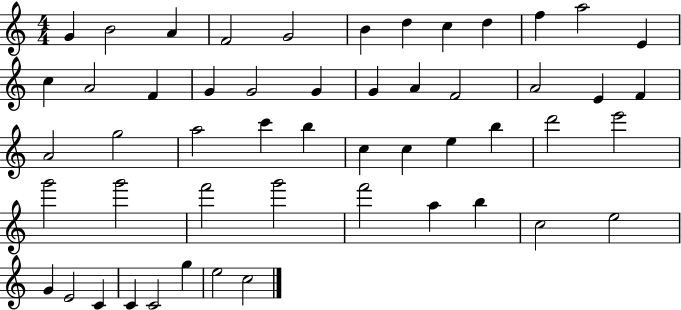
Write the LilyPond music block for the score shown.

{
  \clef treble
  \numericTimeSignature
  \time 4/4
  \key c \major
  g'4 b'2 a'4 | f'2 g'2 | b'4 d''4 c''4 d''4 | f''4 a''2 e'4 | \break c''4 a'2 f'4 | g'4 g'2 g'4 | g'4 a'4 f'2 | a'2 e'4 f'4 | \break a'2 g''2 | a''2 c'''4 b''4 | c''4 c''4 e''4 b''4 | d'''2 e'''2 | \break g'''2 g'''2 | f'''2 g'''2 | f'''2 a''4 b''4 | c''2 e''2 | \break g'4 e'2 c'4 | c'4 c'2 g''4 | e''2 c''2 | \bar "|."
}